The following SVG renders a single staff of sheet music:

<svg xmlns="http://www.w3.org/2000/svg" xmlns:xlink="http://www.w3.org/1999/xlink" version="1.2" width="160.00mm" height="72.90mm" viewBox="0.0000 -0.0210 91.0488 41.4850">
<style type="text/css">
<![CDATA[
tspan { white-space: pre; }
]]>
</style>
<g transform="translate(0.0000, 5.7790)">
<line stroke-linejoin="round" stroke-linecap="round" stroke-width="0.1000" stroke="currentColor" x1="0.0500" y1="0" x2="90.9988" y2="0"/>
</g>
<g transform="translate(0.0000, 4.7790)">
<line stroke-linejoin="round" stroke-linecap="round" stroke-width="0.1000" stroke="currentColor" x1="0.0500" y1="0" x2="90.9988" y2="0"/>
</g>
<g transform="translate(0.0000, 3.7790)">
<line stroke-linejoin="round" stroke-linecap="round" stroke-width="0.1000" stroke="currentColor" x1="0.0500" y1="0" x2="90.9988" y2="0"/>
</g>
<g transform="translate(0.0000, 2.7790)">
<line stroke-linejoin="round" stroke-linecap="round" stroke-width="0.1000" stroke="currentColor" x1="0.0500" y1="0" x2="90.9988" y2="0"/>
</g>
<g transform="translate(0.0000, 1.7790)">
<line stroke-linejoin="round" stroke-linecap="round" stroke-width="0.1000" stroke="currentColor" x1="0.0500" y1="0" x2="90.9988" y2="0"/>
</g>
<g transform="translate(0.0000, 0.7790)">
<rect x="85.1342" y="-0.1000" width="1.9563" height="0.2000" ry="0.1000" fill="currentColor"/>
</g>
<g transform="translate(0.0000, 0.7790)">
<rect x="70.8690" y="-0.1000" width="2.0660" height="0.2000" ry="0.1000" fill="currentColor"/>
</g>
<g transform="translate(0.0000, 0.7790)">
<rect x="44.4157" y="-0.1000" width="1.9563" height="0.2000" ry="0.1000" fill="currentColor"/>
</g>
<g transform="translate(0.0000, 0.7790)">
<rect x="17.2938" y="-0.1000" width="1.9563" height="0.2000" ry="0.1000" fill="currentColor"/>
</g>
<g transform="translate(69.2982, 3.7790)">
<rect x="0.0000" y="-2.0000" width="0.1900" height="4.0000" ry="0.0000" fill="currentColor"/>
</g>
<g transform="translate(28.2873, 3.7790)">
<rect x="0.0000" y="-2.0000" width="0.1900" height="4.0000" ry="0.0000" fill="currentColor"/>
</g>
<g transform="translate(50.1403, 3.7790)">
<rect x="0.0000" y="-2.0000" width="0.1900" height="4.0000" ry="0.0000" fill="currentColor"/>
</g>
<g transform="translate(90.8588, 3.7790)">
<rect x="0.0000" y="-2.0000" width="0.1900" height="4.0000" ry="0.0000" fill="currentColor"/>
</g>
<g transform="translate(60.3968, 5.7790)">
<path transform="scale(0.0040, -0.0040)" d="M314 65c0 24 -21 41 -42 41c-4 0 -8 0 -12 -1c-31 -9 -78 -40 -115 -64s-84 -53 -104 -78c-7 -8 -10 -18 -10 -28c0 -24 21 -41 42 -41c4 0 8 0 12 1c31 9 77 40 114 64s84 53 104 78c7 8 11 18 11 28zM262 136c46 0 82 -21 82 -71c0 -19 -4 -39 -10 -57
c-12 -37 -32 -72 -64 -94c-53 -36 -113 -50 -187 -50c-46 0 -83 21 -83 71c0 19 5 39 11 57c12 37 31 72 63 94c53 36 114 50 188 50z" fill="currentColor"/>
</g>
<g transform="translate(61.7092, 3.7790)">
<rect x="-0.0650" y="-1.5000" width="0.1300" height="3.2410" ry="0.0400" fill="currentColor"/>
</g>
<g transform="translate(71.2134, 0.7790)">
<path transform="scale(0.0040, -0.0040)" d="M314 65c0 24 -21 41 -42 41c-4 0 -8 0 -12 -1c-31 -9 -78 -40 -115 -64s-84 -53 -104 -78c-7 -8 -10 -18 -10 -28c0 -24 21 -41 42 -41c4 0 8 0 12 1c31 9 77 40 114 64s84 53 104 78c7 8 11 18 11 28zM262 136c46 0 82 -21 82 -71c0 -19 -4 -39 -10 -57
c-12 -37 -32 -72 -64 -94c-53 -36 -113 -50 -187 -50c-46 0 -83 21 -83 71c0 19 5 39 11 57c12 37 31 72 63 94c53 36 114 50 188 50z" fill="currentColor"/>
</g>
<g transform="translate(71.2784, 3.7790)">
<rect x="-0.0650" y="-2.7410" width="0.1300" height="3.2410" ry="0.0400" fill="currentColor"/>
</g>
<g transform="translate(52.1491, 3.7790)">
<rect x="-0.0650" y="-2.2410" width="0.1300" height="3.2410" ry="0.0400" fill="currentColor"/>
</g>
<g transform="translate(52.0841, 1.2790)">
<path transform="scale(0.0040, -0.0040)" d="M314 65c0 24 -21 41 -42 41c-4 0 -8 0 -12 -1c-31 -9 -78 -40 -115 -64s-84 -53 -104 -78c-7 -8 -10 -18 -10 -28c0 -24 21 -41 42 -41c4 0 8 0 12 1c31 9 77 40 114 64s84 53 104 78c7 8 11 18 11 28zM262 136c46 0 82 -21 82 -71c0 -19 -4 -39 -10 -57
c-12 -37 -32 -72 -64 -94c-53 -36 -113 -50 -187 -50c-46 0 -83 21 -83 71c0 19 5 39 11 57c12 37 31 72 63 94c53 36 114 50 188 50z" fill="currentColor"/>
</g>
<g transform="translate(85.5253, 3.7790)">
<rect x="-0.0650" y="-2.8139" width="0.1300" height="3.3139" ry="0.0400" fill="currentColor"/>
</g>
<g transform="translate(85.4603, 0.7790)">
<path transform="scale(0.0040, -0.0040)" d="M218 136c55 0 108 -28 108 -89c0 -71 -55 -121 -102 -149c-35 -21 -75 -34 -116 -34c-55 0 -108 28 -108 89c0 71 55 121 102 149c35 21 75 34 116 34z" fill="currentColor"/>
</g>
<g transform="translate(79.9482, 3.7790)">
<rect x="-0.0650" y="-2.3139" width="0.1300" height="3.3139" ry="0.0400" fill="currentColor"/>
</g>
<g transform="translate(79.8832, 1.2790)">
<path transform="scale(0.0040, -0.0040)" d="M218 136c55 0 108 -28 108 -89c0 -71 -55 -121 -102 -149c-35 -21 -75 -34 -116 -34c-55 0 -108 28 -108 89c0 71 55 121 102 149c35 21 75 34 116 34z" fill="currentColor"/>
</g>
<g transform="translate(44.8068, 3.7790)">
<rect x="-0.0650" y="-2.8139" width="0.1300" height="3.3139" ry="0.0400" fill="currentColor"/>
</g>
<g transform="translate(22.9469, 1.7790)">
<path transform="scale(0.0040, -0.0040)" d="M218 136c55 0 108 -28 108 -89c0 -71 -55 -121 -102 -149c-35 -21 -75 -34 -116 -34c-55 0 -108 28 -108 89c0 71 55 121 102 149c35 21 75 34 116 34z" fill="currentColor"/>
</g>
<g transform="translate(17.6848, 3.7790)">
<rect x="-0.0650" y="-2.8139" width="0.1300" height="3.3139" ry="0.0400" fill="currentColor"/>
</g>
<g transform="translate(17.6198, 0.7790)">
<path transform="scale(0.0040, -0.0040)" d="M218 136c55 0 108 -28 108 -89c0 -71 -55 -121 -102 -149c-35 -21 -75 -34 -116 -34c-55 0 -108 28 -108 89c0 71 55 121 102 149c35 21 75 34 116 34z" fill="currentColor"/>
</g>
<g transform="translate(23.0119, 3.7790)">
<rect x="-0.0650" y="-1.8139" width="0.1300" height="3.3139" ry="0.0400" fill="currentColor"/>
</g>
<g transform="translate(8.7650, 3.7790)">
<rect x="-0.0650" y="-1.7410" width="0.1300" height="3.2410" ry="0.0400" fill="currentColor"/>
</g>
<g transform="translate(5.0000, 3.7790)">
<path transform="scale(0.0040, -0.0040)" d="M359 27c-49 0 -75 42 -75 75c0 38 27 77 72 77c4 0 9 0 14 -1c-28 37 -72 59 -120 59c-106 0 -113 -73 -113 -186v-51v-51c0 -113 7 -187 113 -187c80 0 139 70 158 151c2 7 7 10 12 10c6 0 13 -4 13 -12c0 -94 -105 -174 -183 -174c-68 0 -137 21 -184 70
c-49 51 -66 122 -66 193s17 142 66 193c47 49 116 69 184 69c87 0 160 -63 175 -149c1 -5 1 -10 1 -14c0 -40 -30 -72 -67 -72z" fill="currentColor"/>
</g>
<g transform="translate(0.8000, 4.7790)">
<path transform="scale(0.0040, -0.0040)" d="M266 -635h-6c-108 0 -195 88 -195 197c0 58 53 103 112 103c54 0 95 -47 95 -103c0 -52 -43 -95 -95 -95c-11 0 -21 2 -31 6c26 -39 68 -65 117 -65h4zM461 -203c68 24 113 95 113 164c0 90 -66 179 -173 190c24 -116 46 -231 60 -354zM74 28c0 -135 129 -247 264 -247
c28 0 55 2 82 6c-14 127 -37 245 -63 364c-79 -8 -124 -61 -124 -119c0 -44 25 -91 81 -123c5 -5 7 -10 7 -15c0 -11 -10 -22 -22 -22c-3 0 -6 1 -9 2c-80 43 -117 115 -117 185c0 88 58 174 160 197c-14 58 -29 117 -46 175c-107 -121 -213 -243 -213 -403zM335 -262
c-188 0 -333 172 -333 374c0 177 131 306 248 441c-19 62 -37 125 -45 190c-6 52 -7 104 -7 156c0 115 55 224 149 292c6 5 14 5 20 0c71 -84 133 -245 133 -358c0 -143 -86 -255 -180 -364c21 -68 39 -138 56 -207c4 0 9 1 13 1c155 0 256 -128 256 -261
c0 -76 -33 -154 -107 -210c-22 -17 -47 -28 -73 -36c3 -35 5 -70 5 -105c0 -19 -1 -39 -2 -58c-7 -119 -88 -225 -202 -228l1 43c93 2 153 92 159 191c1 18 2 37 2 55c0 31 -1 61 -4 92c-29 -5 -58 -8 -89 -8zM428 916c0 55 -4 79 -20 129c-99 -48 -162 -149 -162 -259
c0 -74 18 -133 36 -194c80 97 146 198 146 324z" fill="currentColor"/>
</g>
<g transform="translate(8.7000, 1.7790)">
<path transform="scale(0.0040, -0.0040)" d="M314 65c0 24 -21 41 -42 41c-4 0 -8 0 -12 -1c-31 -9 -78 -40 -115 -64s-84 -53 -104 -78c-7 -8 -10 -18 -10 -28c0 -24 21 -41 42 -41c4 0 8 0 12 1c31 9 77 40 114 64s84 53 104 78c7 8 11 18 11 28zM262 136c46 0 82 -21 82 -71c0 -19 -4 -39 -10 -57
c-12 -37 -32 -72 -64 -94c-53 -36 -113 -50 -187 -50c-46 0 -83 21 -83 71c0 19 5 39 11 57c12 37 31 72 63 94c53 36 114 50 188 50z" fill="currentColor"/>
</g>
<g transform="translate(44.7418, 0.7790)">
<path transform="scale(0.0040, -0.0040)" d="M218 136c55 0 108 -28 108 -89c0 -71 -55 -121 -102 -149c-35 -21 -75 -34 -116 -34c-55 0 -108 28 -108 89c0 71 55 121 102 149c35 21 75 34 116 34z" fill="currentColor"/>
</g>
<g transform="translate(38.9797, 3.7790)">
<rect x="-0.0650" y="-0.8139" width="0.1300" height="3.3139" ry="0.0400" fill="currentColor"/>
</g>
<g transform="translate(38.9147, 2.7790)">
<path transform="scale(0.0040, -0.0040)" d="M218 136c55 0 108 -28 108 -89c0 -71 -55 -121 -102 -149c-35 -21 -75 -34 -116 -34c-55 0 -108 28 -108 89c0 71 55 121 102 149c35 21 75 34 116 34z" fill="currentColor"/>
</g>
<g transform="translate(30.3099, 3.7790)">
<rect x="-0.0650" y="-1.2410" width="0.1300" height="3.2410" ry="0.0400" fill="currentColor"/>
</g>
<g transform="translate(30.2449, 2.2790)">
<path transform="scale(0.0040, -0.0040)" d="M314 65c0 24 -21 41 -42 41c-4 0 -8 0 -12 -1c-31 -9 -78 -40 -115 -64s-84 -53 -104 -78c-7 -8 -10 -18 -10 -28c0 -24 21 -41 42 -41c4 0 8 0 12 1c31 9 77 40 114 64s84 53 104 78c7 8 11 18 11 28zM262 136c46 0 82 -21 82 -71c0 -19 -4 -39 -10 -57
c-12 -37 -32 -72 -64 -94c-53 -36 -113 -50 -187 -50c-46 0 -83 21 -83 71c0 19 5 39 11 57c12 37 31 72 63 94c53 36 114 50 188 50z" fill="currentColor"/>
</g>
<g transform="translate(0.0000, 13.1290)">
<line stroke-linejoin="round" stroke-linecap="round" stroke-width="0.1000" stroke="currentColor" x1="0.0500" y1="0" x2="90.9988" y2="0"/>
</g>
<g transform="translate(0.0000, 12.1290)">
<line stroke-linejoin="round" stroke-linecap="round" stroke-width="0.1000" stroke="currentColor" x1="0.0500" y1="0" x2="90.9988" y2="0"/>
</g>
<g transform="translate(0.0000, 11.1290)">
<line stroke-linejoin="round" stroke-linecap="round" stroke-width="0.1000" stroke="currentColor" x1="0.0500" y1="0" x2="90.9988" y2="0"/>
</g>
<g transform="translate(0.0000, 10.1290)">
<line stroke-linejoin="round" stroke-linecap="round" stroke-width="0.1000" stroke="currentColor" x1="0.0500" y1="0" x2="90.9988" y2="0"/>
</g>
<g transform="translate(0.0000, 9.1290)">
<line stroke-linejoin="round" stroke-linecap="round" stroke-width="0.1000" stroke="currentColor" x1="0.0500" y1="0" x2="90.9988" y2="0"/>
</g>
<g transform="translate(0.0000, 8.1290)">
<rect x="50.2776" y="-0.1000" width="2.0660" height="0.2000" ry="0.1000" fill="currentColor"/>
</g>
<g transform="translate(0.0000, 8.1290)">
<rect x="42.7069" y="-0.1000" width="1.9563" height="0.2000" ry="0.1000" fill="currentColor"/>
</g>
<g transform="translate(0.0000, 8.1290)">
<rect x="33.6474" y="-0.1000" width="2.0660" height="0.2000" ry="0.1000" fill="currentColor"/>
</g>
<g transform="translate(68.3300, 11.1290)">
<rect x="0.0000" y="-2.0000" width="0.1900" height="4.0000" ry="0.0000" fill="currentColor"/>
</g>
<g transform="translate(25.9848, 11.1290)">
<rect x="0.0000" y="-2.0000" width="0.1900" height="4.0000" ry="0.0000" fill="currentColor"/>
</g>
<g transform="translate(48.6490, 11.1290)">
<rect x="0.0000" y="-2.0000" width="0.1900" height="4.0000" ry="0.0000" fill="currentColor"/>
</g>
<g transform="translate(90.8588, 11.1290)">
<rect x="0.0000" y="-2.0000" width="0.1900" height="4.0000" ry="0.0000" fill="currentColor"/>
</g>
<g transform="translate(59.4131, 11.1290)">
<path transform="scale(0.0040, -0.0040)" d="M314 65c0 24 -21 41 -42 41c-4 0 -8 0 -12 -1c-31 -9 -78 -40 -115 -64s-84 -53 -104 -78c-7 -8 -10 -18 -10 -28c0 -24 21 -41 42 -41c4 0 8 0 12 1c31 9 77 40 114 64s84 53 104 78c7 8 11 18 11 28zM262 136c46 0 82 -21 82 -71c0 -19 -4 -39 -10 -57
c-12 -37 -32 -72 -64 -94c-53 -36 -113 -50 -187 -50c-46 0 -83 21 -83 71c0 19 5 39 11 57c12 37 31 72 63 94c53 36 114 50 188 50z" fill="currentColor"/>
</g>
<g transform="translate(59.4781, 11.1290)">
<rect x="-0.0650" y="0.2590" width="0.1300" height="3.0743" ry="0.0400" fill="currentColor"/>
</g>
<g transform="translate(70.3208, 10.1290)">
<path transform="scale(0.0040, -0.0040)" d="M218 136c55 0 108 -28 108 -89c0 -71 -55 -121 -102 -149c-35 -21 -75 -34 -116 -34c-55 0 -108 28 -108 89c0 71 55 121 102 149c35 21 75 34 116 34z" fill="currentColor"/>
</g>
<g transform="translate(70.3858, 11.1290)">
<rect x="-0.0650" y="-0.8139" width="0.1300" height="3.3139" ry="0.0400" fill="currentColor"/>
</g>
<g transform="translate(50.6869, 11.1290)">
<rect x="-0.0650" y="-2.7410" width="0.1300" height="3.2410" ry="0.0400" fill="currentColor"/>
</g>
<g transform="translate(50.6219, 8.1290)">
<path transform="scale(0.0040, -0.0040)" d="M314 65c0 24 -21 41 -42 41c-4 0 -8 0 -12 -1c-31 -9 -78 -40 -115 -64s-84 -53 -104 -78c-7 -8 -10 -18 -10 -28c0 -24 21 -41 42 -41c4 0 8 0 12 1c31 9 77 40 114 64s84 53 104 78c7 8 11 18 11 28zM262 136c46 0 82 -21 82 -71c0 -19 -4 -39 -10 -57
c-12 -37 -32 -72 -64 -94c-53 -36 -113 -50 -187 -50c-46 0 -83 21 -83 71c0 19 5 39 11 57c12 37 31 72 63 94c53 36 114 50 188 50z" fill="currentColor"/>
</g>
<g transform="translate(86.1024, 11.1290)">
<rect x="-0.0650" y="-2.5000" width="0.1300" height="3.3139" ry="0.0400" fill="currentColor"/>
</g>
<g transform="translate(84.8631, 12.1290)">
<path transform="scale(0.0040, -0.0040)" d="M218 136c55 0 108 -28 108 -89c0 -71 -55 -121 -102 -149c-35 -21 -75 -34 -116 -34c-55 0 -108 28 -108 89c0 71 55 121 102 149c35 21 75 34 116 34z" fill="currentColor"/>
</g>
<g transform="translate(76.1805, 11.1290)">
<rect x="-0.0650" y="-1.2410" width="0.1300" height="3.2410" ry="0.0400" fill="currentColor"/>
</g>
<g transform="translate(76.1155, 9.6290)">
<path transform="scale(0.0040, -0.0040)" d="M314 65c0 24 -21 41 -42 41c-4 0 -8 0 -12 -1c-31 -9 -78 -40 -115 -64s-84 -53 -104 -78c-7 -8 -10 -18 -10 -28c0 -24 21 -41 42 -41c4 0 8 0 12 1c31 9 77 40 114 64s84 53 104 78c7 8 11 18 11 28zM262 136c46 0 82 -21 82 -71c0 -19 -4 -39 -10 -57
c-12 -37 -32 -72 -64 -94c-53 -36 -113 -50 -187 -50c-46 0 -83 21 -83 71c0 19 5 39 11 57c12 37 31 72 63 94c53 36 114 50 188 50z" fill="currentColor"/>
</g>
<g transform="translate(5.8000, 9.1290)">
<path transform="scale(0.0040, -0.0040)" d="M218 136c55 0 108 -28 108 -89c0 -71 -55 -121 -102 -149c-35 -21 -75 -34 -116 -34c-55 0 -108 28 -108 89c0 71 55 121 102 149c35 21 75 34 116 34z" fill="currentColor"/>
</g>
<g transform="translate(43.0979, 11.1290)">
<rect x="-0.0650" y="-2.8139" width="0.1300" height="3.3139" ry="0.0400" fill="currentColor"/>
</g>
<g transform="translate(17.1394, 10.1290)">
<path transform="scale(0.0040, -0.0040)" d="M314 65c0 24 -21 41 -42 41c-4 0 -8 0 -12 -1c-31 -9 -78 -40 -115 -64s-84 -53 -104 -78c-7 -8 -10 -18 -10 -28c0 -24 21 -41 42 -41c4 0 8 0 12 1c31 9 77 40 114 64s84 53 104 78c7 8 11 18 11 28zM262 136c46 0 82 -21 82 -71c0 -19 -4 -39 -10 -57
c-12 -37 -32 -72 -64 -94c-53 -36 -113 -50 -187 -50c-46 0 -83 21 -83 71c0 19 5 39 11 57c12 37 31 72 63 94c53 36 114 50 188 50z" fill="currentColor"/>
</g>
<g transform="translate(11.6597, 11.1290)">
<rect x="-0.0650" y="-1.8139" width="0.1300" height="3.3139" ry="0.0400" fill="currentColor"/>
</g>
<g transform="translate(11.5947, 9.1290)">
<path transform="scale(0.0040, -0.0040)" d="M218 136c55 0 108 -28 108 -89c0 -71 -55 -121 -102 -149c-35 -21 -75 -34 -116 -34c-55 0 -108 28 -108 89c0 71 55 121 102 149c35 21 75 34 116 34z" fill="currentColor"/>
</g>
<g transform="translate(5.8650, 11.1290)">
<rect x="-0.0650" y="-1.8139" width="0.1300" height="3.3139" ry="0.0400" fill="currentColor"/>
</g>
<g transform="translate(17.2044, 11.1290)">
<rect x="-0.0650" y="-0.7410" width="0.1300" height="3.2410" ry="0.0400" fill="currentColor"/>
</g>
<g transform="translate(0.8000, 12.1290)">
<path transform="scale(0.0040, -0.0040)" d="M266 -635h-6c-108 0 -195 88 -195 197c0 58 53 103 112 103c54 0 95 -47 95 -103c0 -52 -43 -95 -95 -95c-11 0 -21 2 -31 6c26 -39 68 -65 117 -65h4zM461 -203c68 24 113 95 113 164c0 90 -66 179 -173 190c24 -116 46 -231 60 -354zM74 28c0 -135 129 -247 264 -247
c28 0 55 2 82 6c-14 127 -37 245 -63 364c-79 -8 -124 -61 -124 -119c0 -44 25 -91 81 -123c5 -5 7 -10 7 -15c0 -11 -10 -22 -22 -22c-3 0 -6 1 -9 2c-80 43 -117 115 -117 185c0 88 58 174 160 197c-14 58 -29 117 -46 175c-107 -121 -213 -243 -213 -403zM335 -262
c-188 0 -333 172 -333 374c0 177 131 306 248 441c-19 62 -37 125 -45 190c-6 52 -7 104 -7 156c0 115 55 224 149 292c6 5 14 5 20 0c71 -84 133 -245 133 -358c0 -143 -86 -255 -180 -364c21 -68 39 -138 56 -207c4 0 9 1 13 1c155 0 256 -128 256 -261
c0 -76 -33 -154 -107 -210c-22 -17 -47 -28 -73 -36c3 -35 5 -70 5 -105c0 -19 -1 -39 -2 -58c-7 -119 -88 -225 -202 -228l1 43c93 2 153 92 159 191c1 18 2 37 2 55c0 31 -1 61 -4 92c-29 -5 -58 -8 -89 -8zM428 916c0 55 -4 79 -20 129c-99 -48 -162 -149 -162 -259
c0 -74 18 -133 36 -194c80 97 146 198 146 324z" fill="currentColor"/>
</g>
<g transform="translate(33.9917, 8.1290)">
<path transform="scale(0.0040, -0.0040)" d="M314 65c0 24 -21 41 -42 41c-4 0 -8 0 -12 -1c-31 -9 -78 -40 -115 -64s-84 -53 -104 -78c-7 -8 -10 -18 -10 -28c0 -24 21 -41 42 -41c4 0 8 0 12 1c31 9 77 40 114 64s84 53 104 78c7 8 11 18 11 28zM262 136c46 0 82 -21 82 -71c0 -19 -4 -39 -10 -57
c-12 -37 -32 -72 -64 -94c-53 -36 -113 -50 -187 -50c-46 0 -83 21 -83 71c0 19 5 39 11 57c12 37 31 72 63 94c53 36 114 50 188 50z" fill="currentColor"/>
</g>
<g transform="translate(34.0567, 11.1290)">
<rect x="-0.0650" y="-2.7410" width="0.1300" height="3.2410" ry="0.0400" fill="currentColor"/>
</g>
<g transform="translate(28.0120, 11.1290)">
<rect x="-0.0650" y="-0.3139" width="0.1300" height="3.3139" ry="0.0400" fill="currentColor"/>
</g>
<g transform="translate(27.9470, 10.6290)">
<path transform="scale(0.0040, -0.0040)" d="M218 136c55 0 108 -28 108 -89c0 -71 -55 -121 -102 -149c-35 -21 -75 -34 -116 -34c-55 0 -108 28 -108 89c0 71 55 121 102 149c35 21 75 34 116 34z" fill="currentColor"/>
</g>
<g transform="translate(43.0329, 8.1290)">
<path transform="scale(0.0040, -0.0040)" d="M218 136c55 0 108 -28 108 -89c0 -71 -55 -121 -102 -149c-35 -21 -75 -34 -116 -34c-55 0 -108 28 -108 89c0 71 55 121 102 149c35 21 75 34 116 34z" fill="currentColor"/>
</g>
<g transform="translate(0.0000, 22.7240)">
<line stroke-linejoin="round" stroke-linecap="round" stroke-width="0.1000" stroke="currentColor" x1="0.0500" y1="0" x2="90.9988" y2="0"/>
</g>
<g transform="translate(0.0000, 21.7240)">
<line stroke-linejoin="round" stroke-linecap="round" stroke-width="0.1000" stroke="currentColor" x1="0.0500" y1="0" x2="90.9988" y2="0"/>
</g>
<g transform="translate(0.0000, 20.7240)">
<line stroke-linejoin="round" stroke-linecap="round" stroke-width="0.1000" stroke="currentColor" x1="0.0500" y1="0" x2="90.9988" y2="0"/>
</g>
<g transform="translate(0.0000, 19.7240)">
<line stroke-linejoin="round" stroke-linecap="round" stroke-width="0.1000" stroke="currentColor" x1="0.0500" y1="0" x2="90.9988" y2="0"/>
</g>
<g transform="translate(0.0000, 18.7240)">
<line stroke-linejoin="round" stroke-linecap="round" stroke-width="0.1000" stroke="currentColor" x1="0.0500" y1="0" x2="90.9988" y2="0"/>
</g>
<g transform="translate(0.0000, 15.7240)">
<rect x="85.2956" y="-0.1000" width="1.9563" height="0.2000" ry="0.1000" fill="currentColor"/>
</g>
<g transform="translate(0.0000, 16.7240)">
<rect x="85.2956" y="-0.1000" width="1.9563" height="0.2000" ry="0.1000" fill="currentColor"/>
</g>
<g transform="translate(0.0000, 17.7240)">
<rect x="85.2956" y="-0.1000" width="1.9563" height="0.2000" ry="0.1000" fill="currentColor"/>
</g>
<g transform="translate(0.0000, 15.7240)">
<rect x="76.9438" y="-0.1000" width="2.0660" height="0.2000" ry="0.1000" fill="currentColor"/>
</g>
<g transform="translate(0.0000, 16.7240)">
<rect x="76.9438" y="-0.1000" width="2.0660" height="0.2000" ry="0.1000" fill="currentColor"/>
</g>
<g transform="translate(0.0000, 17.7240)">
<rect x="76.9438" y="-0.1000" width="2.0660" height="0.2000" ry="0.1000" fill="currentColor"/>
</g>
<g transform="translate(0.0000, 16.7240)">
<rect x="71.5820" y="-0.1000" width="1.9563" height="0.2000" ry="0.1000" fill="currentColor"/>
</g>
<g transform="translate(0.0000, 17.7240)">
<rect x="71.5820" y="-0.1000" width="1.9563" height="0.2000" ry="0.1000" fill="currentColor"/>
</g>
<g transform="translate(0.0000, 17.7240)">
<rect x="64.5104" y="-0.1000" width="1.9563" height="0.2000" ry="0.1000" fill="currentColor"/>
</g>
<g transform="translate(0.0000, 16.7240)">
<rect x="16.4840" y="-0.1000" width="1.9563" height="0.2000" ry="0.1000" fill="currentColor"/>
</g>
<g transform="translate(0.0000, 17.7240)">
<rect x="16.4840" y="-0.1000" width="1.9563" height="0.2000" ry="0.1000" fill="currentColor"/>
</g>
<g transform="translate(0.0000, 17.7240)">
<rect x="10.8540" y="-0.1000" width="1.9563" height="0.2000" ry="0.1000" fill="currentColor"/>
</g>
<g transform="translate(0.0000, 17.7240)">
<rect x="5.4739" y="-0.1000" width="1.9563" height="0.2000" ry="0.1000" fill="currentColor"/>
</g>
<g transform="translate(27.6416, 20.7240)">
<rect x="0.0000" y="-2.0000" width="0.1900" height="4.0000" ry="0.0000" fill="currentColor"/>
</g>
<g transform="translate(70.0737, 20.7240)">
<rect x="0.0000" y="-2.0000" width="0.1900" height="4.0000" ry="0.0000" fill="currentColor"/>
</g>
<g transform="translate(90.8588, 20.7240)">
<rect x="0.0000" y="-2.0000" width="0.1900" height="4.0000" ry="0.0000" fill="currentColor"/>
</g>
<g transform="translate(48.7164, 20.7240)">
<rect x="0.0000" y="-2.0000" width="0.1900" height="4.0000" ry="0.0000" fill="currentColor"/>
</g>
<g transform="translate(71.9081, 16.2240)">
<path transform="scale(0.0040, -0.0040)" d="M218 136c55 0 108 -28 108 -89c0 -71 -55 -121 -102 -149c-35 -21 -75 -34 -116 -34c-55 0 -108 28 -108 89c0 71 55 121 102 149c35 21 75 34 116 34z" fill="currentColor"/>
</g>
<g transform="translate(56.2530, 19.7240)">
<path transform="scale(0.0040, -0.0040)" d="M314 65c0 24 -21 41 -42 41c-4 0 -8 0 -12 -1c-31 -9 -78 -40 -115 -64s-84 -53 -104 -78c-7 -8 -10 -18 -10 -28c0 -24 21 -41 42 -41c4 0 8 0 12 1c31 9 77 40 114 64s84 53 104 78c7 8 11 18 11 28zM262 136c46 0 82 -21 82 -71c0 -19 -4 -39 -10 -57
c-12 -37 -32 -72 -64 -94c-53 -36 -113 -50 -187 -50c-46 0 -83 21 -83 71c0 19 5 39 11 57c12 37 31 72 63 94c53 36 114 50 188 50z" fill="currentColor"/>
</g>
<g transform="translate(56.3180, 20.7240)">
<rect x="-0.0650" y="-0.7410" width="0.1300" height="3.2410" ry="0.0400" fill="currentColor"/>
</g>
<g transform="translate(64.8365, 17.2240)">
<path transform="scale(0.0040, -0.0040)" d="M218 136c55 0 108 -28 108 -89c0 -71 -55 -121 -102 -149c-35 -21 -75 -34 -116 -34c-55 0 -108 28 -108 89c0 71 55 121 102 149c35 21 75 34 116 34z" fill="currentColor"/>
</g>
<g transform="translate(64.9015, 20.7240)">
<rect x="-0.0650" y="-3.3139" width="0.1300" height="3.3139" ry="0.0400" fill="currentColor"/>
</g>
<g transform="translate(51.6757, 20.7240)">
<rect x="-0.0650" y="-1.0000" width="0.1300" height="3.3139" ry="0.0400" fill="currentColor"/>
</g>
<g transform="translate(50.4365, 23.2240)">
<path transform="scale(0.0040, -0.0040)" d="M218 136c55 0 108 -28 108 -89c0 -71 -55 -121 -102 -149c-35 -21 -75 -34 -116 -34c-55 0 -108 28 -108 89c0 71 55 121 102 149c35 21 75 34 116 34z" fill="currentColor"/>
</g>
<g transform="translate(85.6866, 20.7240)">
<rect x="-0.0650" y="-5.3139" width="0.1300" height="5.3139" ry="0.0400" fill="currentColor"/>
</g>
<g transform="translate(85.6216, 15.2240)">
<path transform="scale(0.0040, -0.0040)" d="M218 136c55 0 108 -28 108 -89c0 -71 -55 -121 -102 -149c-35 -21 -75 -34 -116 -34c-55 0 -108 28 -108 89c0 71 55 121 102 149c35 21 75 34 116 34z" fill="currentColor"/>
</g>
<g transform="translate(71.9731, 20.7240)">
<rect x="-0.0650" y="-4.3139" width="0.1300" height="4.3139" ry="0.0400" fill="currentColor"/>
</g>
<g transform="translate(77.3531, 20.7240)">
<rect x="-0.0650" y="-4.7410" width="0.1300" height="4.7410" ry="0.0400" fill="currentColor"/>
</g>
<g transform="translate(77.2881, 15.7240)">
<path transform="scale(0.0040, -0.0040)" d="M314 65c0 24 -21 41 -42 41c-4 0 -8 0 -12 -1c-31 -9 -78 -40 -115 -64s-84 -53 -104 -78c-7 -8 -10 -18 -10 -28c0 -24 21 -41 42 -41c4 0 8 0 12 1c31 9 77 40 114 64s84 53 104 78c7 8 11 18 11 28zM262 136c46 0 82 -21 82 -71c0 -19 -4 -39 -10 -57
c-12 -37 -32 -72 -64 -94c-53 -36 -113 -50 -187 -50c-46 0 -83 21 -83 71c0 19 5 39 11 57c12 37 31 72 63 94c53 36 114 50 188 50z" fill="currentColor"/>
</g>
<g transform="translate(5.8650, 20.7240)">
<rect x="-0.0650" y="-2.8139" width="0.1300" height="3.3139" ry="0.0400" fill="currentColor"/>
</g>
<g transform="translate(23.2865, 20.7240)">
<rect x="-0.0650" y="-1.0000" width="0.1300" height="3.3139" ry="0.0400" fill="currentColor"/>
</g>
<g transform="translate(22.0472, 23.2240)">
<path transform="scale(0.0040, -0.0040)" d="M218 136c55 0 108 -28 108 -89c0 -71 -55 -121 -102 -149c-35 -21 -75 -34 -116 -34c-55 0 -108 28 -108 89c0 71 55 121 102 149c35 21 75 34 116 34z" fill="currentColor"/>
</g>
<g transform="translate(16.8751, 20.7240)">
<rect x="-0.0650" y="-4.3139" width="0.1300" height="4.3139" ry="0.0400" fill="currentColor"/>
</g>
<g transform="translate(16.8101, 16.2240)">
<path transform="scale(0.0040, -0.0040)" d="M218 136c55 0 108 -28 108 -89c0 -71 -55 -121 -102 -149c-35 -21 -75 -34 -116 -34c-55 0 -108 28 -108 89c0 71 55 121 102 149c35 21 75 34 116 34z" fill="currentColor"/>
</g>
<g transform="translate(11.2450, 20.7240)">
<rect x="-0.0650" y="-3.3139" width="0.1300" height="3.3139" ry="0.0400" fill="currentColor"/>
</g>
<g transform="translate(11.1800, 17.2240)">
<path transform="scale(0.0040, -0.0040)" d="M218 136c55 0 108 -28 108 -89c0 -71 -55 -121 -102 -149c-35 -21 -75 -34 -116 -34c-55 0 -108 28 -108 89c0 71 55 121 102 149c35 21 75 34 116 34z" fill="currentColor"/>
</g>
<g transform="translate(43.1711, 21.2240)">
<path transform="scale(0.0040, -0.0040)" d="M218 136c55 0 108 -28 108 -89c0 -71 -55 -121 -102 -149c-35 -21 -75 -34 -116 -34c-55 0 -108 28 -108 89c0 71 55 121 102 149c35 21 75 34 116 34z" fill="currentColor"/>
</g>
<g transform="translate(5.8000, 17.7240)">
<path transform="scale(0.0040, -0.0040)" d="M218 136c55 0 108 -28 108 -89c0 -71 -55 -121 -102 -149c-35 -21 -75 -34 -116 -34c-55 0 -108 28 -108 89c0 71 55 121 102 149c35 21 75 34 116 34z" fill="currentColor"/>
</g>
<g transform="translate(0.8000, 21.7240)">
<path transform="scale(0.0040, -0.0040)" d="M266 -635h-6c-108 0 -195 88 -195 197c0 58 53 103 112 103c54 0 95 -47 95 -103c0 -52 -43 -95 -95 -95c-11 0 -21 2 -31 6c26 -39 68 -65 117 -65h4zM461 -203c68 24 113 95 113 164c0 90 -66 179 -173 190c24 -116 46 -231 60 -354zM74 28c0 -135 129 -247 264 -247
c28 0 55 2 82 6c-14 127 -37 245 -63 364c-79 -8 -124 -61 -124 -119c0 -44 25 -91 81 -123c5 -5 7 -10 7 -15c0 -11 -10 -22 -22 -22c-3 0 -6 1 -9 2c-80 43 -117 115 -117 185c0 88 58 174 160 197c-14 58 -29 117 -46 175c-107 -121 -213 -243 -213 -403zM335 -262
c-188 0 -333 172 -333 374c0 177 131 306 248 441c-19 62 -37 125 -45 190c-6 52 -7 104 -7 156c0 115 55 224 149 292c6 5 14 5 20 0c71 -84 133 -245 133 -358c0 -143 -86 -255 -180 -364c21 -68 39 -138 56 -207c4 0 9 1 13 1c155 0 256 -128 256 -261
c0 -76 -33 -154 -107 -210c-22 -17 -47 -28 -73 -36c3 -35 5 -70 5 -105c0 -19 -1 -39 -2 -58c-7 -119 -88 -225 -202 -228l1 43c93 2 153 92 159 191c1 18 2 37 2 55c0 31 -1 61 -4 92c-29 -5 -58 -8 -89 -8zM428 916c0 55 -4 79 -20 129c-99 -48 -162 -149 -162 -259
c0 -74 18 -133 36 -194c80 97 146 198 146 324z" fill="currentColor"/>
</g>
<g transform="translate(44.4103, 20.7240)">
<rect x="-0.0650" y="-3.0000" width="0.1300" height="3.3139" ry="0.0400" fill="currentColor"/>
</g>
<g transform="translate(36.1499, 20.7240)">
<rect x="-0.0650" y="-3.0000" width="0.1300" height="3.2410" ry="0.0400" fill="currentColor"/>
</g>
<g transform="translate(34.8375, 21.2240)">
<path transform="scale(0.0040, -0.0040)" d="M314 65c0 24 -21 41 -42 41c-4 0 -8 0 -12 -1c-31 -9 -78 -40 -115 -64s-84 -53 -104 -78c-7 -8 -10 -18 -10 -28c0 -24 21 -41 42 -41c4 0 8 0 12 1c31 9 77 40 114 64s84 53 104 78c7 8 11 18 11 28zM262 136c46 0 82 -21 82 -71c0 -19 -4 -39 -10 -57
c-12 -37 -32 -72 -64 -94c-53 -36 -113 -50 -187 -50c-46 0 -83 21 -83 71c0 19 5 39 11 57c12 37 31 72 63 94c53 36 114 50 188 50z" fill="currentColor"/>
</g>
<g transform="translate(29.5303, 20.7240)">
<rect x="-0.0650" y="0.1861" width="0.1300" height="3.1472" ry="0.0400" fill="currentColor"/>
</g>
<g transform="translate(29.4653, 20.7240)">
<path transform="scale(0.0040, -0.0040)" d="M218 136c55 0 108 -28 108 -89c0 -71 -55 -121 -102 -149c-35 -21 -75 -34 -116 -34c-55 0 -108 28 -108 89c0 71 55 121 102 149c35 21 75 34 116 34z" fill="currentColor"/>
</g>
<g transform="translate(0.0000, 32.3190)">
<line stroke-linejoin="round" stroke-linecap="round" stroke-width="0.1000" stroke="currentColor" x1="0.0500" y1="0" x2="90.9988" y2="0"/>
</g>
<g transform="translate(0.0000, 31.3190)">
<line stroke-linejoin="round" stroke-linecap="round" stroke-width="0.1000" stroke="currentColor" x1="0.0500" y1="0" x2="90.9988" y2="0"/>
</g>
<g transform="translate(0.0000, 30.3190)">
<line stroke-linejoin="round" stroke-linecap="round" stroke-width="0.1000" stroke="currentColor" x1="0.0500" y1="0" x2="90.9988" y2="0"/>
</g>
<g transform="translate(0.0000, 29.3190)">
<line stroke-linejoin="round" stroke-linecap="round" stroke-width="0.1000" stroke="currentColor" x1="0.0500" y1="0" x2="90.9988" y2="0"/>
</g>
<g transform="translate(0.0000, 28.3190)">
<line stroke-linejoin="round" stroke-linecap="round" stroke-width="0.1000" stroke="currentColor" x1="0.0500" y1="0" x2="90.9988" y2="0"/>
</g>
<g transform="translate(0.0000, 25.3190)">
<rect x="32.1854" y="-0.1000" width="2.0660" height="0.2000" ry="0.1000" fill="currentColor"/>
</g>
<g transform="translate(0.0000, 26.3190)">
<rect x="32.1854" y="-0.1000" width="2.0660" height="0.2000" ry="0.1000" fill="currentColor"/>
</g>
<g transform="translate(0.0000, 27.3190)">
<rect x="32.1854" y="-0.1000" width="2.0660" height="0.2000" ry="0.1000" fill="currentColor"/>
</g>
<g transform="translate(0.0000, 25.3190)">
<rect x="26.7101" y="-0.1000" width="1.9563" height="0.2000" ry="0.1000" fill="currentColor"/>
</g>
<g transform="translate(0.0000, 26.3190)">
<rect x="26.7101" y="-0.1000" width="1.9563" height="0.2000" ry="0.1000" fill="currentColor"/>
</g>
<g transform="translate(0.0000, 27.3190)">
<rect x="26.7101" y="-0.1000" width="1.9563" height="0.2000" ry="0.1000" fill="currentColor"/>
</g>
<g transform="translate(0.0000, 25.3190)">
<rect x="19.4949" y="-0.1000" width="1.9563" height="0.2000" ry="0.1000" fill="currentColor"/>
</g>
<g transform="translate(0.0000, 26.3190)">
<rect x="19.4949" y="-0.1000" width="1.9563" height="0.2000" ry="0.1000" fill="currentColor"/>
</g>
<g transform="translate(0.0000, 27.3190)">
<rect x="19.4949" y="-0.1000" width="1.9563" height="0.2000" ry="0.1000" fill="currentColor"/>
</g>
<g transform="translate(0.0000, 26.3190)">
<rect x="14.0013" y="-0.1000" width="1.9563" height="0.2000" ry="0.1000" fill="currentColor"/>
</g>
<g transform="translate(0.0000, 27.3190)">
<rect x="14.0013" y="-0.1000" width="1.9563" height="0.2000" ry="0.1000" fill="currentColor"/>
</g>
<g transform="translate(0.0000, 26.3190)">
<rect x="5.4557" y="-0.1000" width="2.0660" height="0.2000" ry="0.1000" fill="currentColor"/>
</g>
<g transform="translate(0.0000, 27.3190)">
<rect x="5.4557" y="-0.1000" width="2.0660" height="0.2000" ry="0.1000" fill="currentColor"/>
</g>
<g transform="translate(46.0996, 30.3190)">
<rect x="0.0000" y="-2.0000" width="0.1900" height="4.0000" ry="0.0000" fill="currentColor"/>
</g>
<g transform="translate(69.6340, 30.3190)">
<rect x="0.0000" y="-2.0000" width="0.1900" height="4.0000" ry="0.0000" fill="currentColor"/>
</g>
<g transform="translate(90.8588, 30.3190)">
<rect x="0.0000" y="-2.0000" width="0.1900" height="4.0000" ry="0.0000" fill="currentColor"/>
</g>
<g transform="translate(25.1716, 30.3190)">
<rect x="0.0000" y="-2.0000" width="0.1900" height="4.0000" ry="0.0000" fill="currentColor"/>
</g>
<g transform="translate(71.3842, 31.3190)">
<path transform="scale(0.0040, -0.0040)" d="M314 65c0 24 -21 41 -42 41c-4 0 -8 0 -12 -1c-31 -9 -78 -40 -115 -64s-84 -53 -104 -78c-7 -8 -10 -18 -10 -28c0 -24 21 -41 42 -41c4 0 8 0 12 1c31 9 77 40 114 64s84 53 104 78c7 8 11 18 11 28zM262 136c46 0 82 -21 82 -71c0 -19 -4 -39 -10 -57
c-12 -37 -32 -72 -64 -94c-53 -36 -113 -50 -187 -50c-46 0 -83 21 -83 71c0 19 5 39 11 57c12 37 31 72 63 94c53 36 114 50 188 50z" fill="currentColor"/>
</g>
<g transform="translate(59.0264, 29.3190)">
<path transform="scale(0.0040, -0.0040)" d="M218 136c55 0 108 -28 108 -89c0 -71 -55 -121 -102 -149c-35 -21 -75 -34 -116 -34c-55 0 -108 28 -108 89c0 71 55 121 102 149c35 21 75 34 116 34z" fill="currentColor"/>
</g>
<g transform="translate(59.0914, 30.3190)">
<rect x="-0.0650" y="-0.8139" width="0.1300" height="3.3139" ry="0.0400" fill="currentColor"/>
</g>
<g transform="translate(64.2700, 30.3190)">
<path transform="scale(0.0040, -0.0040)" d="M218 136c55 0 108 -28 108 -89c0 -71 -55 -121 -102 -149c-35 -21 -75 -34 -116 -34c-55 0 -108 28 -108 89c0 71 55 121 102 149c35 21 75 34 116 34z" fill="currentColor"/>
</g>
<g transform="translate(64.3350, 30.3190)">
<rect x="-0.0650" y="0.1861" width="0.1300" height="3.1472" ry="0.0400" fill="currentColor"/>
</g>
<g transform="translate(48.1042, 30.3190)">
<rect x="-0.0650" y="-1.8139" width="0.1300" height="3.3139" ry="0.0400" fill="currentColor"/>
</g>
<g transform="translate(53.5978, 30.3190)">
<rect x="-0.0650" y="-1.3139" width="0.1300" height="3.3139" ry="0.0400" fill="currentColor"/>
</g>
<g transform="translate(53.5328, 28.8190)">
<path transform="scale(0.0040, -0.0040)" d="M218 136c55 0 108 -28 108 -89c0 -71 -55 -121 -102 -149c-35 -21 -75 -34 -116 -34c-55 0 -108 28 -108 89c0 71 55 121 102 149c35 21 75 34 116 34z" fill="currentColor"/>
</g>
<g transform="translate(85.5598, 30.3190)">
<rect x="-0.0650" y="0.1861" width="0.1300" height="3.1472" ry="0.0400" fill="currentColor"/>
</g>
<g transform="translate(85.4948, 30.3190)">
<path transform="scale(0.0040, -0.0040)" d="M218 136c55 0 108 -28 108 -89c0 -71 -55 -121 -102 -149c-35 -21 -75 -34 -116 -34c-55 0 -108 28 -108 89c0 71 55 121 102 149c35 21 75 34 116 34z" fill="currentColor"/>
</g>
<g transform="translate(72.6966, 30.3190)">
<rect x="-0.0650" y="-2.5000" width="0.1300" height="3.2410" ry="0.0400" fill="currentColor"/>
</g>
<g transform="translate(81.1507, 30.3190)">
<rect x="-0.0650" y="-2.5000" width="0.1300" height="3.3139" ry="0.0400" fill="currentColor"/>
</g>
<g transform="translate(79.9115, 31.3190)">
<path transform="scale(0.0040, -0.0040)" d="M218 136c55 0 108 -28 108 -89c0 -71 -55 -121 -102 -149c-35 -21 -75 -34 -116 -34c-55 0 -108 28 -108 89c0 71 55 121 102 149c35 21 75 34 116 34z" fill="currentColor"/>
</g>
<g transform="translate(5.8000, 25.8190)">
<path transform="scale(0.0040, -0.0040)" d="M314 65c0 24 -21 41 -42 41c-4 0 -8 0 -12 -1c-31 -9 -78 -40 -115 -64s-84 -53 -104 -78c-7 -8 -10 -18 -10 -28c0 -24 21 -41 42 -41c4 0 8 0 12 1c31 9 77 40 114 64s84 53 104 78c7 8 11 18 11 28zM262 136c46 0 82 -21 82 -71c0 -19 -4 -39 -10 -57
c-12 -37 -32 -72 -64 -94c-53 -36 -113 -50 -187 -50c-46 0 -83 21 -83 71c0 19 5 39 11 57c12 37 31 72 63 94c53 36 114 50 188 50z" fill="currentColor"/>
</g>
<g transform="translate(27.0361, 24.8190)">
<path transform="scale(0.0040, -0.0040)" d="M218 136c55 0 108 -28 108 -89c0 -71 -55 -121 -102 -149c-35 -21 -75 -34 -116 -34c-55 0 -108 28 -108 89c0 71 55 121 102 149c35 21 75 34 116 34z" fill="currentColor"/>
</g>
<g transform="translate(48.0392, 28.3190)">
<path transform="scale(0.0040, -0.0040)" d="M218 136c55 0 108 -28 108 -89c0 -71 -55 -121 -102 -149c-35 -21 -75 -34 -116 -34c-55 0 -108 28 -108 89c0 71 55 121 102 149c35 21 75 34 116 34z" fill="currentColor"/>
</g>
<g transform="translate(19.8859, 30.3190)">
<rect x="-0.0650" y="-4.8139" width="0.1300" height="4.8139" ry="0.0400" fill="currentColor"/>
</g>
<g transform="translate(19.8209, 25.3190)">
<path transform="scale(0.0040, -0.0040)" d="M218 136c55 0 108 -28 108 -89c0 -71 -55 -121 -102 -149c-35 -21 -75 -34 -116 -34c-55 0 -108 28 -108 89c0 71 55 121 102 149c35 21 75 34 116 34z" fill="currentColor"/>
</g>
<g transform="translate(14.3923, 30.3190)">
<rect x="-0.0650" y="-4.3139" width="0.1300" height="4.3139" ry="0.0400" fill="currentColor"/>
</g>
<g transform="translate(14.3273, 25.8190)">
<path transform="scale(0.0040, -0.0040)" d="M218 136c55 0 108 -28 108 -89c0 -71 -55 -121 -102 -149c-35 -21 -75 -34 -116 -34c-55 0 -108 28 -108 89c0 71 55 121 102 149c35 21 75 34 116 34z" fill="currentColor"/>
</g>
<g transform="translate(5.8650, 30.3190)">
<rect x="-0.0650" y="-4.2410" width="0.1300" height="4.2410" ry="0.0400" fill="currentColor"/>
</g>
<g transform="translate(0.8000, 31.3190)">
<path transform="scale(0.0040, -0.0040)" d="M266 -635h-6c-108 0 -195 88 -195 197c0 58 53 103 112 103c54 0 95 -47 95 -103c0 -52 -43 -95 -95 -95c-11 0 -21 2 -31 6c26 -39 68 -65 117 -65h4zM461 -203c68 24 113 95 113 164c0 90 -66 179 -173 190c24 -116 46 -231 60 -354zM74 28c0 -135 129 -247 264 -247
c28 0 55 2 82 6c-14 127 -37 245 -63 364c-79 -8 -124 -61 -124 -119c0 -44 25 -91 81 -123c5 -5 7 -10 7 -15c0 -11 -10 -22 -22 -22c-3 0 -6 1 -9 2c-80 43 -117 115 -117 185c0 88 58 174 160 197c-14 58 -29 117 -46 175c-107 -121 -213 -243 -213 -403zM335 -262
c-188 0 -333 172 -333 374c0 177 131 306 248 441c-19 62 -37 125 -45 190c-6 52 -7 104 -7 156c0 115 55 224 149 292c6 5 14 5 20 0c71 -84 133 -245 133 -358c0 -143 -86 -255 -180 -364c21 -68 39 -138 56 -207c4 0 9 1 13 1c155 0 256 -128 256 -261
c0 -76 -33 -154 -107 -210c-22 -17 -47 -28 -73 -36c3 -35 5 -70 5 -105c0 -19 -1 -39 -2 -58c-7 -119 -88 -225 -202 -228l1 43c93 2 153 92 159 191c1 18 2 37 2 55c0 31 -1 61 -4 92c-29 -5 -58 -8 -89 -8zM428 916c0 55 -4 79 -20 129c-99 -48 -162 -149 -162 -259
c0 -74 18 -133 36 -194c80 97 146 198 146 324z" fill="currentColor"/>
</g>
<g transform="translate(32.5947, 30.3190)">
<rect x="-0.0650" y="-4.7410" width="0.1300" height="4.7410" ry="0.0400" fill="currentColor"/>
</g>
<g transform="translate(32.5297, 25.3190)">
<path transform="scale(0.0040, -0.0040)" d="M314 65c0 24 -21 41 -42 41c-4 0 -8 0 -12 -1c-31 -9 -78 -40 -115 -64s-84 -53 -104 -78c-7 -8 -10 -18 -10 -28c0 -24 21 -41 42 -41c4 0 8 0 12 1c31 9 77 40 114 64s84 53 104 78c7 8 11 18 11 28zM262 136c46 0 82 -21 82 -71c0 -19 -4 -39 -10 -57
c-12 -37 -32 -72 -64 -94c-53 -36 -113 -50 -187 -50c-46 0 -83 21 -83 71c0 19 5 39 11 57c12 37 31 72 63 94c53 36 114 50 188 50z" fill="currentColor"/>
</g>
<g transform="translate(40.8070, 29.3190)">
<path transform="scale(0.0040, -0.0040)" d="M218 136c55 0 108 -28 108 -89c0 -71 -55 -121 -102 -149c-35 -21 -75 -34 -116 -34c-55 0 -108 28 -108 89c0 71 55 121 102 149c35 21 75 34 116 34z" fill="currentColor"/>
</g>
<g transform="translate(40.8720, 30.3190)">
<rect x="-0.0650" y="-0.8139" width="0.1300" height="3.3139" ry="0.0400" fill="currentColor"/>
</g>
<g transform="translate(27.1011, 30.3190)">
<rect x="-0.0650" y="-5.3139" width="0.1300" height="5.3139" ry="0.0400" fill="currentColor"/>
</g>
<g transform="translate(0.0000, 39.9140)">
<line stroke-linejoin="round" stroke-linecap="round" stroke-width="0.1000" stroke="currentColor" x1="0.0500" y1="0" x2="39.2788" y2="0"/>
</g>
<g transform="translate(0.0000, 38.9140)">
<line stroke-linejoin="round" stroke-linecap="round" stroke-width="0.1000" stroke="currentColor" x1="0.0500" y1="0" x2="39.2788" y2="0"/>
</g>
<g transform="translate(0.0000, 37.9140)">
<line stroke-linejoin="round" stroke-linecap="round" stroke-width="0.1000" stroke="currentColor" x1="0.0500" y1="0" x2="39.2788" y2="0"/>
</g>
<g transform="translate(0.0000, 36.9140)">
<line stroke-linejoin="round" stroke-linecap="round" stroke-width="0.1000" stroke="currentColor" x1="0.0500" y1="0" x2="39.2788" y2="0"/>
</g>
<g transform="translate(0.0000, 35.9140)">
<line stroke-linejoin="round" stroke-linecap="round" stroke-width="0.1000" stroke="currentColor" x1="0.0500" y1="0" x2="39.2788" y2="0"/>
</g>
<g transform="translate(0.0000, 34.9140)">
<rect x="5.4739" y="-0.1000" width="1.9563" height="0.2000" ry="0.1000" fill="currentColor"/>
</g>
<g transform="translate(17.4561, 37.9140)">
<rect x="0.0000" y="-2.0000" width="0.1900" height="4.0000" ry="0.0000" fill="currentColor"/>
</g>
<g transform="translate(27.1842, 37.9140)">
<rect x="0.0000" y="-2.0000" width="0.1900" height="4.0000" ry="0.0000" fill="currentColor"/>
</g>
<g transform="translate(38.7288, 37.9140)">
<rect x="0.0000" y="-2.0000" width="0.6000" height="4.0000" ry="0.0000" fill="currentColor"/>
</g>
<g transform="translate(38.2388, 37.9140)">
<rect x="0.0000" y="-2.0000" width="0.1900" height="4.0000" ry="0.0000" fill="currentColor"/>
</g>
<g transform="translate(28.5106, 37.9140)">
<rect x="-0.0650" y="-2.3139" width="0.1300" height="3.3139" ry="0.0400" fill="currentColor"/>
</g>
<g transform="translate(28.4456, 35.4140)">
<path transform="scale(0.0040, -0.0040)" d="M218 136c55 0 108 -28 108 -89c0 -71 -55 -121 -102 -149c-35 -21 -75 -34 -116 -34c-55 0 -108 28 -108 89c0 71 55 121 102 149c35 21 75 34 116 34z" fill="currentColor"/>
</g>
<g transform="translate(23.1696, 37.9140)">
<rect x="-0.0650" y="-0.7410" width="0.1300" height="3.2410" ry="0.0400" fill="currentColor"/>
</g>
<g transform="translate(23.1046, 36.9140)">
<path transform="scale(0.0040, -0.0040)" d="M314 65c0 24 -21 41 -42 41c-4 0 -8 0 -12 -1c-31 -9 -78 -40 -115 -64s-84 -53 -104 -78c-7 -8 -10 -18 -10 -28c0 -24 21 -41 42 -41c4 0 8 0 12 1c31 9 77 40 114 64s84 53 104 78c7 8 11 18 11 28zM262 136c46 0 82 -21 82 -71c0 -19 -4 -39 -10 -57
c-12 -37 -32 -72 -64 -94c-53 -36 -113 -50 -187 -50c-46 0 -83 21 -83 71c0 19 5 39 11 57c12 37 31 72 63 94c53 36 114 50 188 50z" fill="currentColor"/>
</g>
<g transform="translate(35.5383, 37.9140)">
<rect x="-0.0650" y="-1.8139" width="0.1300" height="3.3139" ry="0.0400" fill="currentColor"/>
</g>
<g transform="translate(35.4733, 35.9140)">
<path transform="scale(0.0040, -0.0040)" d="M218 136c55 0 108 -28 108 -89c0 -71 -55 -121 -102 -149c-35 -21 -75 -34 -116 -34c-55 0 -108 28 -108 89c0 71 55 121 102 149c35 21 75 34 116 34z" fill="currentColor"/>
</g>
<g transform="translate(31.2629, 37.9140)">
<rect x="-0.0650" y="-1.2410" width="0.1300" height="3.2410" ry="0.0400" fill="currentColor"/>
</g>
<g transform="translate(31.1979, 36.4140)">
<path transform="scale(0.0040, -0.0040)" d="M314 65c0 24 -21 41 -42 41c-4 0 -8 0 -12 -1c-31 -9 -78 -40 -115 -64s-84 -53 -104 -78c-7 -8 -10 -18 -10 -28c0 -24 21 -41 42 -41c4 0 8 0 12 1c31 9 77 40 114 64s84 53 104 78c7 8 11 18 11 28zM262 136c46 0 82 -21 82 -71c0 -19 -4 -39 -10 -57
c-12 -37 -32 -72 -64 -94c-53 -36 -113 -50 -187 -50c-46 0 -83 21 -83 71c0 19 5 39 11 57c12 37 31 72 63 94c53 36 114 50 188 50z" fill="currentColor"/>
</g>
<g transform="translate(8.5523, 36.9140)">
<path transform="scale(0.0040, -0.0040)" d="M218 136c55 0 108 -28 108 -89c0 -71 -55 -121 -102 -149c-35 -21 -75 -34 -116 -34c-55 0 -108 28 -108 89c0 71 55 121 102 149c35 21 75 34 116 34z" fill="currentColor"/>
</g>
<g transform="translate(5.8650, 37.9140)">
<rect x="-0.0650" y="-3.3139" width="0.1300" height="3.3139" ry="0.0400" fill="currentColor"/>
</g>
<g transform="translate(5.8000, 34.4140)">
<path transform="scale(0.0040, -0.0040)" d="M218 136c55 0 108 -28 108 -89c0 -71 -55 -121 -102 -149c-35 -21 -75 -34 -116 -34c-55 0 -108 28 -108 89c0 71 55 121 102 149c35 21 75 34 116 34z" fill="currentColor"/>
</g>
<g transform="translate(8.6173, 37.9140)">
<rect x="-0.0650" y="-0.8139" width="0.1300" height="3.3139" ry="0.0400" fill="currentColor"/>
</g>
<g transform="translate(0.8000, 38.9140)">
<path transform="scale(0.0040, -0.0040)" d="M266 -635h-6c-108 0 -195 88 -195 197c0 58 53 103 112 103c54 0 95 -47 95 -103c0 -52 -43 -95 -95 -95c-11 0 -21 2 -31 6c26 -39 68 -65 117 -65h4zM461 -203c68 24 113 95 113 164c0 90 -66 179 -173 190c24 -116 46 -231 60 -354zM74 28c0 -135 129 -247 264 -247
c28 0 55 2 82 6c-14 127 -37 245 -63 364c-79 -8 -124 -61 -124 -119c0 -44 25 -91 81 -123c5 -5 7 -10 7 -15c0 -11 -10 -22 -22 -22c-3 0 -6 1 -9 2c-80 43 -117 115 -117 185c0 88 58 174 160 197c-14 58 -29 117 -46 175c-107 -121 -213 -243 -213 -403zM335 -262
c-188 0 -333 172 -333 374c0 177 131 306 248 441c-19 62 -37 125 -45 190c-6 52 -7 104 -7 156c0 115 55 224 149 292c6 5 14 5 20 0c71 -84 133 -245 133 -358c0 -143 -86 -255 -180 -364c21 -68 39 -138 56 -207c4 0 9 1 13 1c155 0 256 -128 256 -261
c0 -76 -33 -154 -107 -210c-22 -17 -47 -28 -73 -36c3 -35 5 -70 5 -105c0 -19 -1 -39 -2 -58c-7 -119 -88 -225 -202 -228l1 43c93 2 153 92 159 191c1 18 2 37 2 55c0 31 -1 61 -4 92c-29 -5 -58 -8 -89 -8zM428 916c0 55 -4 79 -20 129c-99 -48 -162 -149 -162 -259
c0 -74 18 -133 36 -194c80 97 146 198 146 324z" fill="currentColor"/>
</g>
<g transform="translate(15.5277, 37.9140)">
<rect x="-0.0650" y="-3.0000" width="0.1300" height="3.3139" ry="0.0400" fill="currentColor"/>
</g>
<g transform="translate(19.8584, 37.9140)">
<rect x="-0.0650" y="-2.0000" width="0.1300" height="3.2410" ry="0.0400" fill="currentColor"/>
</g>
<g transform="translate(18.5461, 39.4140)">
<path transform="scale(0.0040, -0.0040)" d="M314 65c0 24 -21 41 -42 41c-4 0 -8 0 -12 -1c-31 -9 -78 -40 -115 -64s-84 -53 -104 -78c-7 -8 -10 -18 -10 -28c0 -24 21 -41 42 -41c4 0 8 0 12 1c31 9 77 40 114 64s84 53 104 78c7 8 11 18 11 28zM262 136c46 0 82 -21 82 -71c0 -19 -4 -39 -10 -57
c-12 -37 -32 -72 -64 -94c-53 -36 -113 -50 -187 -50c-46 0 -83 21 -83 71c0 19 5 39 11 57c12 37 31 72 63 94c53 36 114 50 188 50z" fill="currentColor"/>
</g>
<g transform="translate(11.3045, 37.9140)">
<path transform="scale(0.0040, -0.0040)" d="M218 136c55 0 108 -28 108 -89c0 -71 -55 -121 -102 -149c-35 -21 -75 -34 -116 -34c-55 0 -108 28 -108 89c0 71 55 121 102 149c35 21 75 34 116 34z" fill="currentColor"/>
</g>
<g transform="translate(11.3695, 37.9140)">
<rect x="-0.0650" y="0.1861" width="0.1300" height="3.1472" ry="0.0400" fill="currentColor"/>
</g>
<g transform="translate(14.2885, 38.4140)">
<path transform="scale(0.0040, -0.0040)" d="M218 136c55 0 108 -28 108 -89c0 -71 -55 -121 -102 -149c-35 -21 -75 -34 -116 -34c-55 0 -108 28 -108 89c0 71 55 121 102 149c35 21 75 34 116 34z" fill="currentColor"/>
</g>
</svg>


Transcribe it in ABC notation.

X:1
T:
M:C
L:1/8
K:C
f4 a2 f2 | e4 d2 a2 | g4 E4 | a4 g2 a2 |
f2 f2 d4 | c2 a4 a2 | a4 B4 | d2 e4 G2 |
a2 b2 d'2 D2 | B2 A4 A2 | D2 d4 b2 | d'2 e'4 f'2 |
d'4 d'2 e'2 | f'2 e'4 d2 | f2 e2 d2 B2 | G4 G2 B2 |
b2 d2 B2 A2 | F4 d4 | g2 e4 f2 |]